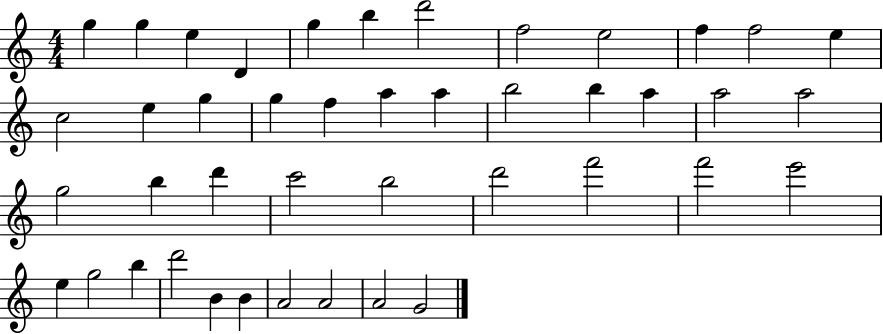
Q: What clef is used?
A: treble